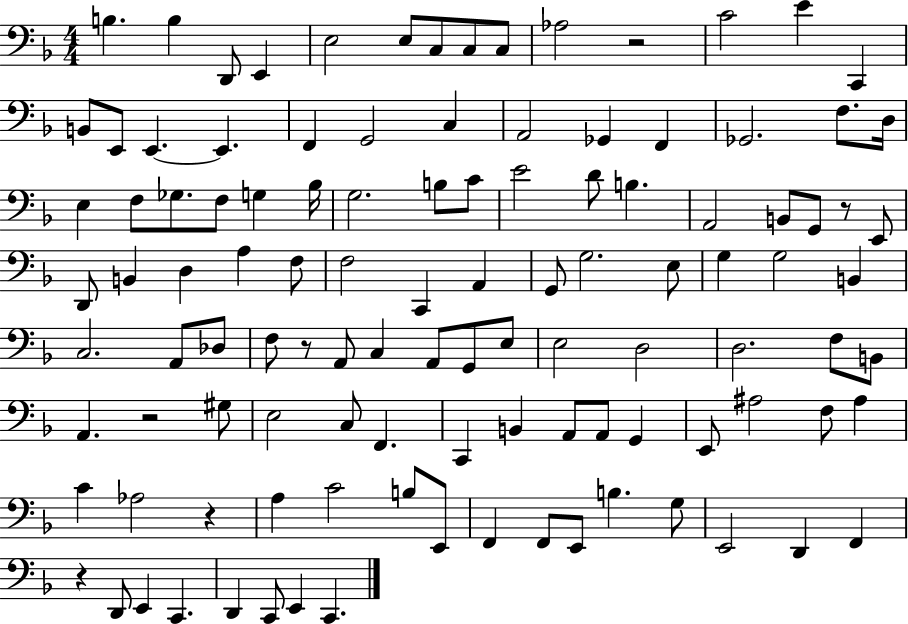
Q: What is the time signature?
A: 4/4